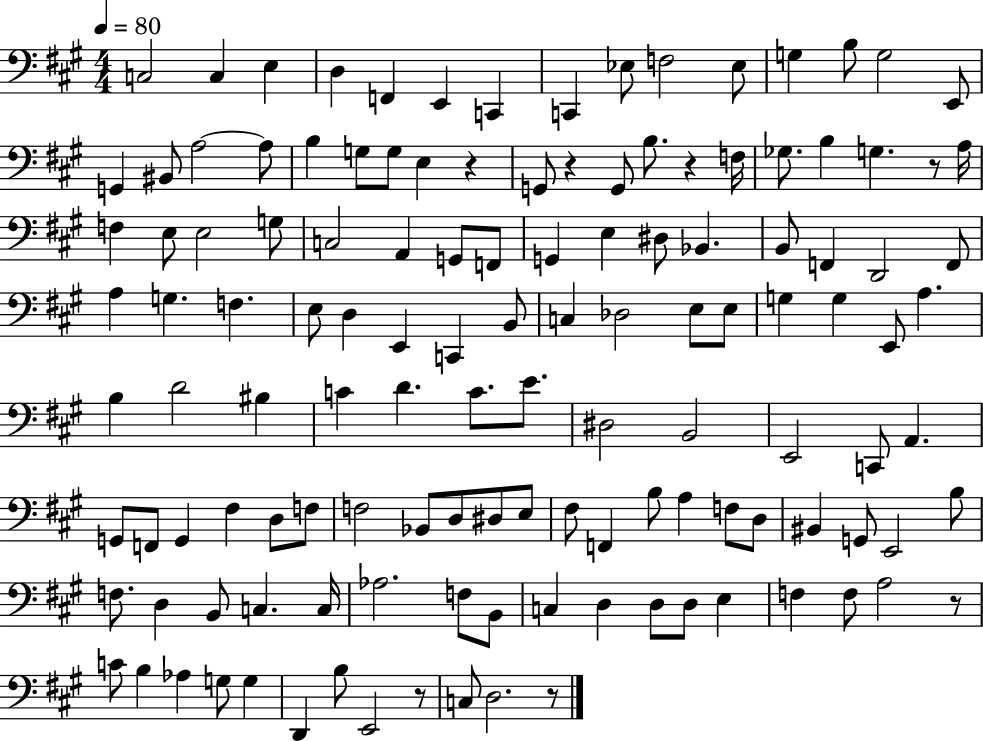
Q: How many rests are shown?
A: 7